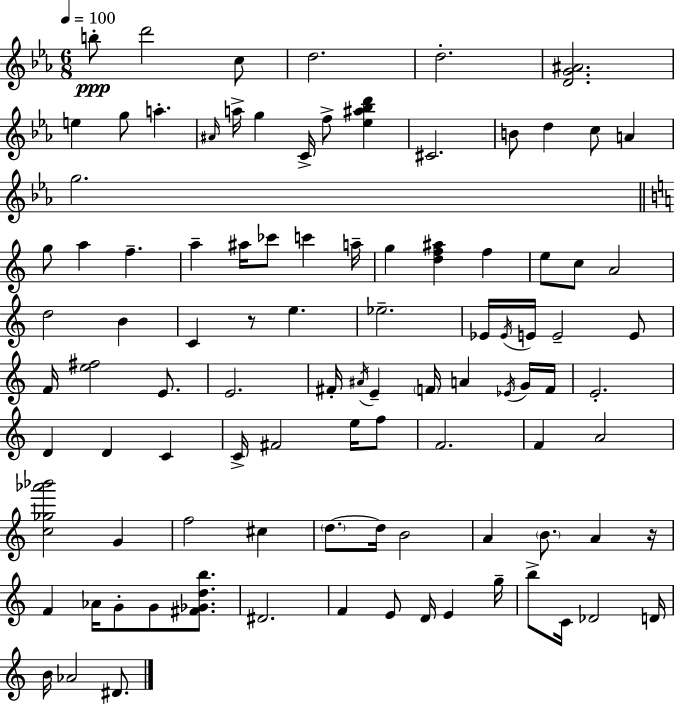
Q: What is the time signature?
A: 6/8